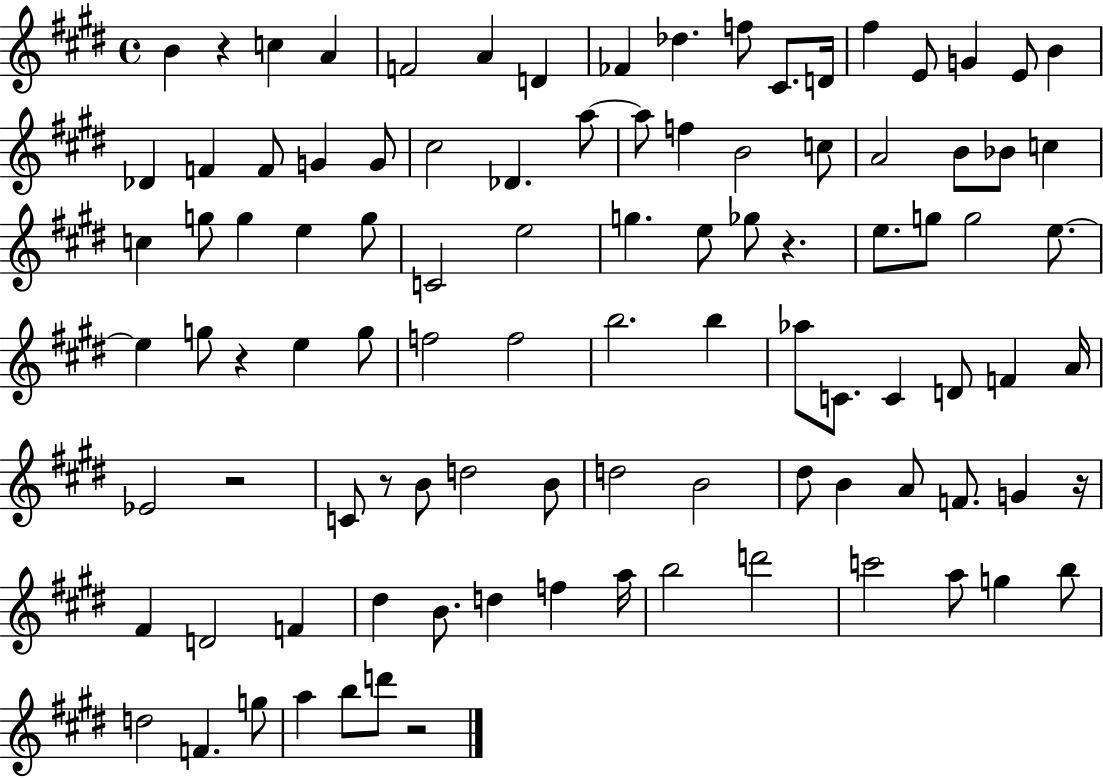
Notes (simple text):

B4/q R/q C5/q A4/q F4/h A4/q D4/q Fb4/q Db5/q. F5/e C#4/e. D4/s F#5/q E4/e G4/q E4/e B4/q Db4/q F4/q F4/e G4/q G4/e C#5/h Db4/q. A5/e A5/e F5/q B4/h C5/e A4/h B4/e Bb4/e C5/q C5/q G5/e G5/q E5/q G5/e C4/h E5/h G5/q. E5/e Gb5/e R/q. E5/e. G5/e G5/h E5/e. E5/q G5/e R/q E5/q G5/e F5/h F5/h B5/h. B5/q Ab5/e C4/e. C4/q D4/e F4/q A4/s Eb4/h R/h C4/e R/e B4/e D5/h B4/e D5/h B4/h D#5/e B4/q A4/e F4/e. G4/q R/s F#4/q D4/h F4/q D#5/q B4/e. D5/q F5/q A5/s B5/h D6/h C6/h A5/e G5/q B5/e D5/h F4/q. G5/e A5/q B5/e D6/e R/h